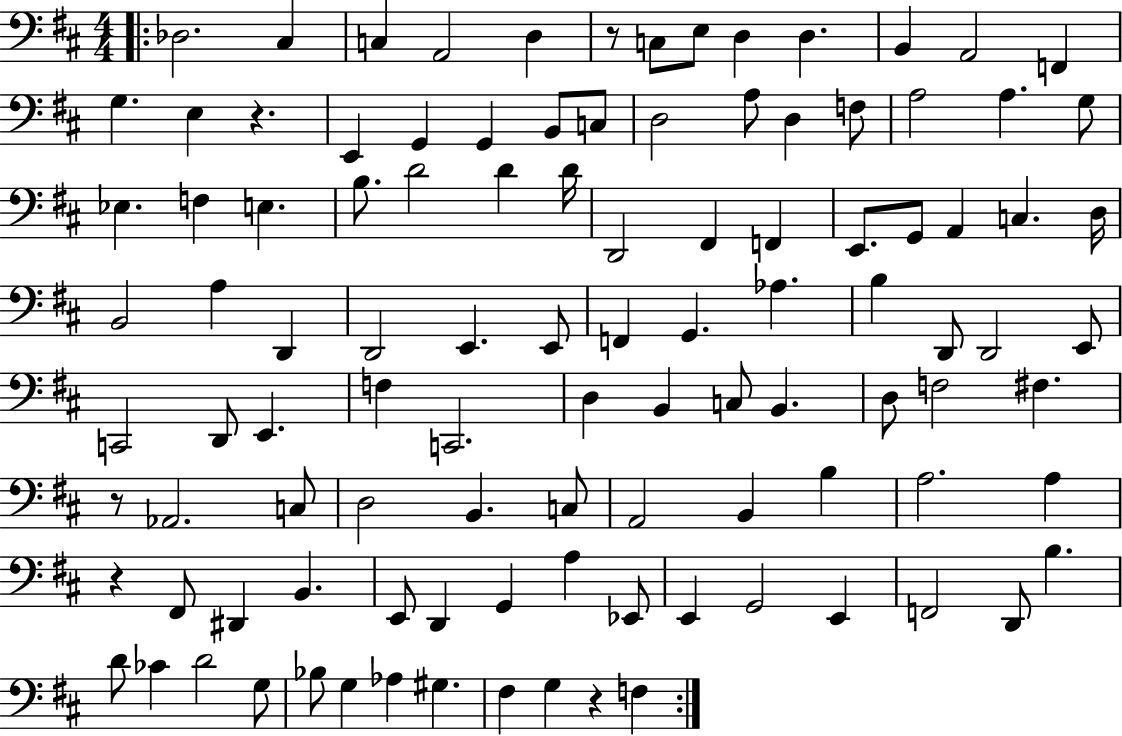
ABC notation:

X:1
T:
M:4/4
L:1/8
K:D clef=bass
|: _D,6 C,2 | =C,2 A,,4 D,2 | z =C, E, D,2 D,3 | B,,2 A,,4 =F,,2 |
G,3 E,2 z3 | E,,2 G,,2 G,,2 B,, =C, | D,4 A, D,2 =F, | A,4 A,3 G, |
_E,3 =F,2 =E,3 | B,3/2 D4 D2 D/2 | D,,4 F,,2 =F,,2 | E,,3/2 G,, A,,2 =C,3 D,/2 |
B,,4 A,2 D,,2 | D,,4 E,,3 E,, | =F,,2 G,,3 _A,3 | B,2 D,, D,,4 E,, |
=C,,4 D,, E,,3 | =F,2 =C,,6 | D,2 B,,2 =C, B,,3 | D, =F,4 ^F,3 |
z _A,,6 =C, | D,4 B,,3 =C, | A,,4 B,,2 B,2 | A,6 A,2 |
z2 F,, ^D,,2 B,,3 | E,, D,,2 G,,2 A,2 _E,, | E,,2 G,,4 E,,2 | =F,,4 D,, B,3 |
D _C2 D4 G, | _B, G,2 _A,2 ^G,3 | F,2 G,2 z2 =F,2 :|